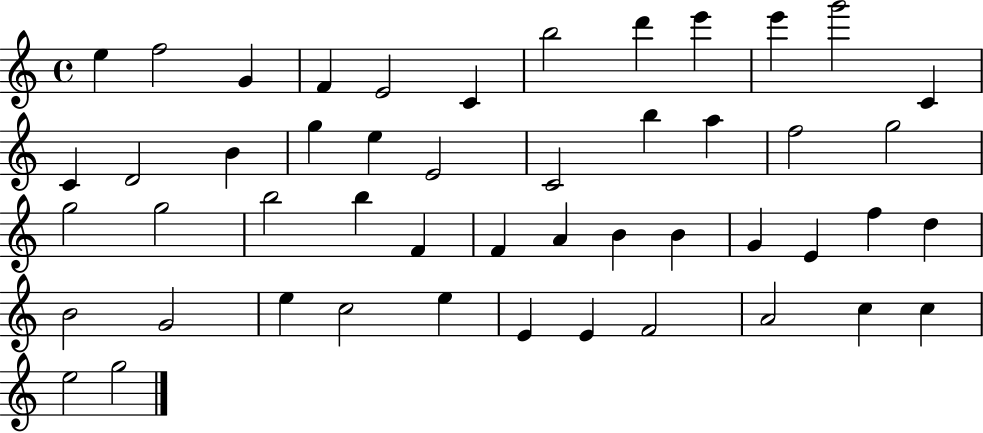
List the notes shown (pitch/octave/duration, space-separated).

E5/q F5/h G4/q F4/q E4/h C4/q B5/h D6/q E6/q E6/q G6/h C4/q C4/q D4/h B4/q G5/q E5/q E4/h C4/h B5/q A5/q F5/h G5/h G5/h G5/h B5/h B5/q F4/q F4/q A4/q B4/q B4/q G4/q E4/q F5/q D5/q B4/h G4/h E5/q C5/h E5/q E4/q E4/q F4/h A4/h C5/q C5/q E5/h G5/h